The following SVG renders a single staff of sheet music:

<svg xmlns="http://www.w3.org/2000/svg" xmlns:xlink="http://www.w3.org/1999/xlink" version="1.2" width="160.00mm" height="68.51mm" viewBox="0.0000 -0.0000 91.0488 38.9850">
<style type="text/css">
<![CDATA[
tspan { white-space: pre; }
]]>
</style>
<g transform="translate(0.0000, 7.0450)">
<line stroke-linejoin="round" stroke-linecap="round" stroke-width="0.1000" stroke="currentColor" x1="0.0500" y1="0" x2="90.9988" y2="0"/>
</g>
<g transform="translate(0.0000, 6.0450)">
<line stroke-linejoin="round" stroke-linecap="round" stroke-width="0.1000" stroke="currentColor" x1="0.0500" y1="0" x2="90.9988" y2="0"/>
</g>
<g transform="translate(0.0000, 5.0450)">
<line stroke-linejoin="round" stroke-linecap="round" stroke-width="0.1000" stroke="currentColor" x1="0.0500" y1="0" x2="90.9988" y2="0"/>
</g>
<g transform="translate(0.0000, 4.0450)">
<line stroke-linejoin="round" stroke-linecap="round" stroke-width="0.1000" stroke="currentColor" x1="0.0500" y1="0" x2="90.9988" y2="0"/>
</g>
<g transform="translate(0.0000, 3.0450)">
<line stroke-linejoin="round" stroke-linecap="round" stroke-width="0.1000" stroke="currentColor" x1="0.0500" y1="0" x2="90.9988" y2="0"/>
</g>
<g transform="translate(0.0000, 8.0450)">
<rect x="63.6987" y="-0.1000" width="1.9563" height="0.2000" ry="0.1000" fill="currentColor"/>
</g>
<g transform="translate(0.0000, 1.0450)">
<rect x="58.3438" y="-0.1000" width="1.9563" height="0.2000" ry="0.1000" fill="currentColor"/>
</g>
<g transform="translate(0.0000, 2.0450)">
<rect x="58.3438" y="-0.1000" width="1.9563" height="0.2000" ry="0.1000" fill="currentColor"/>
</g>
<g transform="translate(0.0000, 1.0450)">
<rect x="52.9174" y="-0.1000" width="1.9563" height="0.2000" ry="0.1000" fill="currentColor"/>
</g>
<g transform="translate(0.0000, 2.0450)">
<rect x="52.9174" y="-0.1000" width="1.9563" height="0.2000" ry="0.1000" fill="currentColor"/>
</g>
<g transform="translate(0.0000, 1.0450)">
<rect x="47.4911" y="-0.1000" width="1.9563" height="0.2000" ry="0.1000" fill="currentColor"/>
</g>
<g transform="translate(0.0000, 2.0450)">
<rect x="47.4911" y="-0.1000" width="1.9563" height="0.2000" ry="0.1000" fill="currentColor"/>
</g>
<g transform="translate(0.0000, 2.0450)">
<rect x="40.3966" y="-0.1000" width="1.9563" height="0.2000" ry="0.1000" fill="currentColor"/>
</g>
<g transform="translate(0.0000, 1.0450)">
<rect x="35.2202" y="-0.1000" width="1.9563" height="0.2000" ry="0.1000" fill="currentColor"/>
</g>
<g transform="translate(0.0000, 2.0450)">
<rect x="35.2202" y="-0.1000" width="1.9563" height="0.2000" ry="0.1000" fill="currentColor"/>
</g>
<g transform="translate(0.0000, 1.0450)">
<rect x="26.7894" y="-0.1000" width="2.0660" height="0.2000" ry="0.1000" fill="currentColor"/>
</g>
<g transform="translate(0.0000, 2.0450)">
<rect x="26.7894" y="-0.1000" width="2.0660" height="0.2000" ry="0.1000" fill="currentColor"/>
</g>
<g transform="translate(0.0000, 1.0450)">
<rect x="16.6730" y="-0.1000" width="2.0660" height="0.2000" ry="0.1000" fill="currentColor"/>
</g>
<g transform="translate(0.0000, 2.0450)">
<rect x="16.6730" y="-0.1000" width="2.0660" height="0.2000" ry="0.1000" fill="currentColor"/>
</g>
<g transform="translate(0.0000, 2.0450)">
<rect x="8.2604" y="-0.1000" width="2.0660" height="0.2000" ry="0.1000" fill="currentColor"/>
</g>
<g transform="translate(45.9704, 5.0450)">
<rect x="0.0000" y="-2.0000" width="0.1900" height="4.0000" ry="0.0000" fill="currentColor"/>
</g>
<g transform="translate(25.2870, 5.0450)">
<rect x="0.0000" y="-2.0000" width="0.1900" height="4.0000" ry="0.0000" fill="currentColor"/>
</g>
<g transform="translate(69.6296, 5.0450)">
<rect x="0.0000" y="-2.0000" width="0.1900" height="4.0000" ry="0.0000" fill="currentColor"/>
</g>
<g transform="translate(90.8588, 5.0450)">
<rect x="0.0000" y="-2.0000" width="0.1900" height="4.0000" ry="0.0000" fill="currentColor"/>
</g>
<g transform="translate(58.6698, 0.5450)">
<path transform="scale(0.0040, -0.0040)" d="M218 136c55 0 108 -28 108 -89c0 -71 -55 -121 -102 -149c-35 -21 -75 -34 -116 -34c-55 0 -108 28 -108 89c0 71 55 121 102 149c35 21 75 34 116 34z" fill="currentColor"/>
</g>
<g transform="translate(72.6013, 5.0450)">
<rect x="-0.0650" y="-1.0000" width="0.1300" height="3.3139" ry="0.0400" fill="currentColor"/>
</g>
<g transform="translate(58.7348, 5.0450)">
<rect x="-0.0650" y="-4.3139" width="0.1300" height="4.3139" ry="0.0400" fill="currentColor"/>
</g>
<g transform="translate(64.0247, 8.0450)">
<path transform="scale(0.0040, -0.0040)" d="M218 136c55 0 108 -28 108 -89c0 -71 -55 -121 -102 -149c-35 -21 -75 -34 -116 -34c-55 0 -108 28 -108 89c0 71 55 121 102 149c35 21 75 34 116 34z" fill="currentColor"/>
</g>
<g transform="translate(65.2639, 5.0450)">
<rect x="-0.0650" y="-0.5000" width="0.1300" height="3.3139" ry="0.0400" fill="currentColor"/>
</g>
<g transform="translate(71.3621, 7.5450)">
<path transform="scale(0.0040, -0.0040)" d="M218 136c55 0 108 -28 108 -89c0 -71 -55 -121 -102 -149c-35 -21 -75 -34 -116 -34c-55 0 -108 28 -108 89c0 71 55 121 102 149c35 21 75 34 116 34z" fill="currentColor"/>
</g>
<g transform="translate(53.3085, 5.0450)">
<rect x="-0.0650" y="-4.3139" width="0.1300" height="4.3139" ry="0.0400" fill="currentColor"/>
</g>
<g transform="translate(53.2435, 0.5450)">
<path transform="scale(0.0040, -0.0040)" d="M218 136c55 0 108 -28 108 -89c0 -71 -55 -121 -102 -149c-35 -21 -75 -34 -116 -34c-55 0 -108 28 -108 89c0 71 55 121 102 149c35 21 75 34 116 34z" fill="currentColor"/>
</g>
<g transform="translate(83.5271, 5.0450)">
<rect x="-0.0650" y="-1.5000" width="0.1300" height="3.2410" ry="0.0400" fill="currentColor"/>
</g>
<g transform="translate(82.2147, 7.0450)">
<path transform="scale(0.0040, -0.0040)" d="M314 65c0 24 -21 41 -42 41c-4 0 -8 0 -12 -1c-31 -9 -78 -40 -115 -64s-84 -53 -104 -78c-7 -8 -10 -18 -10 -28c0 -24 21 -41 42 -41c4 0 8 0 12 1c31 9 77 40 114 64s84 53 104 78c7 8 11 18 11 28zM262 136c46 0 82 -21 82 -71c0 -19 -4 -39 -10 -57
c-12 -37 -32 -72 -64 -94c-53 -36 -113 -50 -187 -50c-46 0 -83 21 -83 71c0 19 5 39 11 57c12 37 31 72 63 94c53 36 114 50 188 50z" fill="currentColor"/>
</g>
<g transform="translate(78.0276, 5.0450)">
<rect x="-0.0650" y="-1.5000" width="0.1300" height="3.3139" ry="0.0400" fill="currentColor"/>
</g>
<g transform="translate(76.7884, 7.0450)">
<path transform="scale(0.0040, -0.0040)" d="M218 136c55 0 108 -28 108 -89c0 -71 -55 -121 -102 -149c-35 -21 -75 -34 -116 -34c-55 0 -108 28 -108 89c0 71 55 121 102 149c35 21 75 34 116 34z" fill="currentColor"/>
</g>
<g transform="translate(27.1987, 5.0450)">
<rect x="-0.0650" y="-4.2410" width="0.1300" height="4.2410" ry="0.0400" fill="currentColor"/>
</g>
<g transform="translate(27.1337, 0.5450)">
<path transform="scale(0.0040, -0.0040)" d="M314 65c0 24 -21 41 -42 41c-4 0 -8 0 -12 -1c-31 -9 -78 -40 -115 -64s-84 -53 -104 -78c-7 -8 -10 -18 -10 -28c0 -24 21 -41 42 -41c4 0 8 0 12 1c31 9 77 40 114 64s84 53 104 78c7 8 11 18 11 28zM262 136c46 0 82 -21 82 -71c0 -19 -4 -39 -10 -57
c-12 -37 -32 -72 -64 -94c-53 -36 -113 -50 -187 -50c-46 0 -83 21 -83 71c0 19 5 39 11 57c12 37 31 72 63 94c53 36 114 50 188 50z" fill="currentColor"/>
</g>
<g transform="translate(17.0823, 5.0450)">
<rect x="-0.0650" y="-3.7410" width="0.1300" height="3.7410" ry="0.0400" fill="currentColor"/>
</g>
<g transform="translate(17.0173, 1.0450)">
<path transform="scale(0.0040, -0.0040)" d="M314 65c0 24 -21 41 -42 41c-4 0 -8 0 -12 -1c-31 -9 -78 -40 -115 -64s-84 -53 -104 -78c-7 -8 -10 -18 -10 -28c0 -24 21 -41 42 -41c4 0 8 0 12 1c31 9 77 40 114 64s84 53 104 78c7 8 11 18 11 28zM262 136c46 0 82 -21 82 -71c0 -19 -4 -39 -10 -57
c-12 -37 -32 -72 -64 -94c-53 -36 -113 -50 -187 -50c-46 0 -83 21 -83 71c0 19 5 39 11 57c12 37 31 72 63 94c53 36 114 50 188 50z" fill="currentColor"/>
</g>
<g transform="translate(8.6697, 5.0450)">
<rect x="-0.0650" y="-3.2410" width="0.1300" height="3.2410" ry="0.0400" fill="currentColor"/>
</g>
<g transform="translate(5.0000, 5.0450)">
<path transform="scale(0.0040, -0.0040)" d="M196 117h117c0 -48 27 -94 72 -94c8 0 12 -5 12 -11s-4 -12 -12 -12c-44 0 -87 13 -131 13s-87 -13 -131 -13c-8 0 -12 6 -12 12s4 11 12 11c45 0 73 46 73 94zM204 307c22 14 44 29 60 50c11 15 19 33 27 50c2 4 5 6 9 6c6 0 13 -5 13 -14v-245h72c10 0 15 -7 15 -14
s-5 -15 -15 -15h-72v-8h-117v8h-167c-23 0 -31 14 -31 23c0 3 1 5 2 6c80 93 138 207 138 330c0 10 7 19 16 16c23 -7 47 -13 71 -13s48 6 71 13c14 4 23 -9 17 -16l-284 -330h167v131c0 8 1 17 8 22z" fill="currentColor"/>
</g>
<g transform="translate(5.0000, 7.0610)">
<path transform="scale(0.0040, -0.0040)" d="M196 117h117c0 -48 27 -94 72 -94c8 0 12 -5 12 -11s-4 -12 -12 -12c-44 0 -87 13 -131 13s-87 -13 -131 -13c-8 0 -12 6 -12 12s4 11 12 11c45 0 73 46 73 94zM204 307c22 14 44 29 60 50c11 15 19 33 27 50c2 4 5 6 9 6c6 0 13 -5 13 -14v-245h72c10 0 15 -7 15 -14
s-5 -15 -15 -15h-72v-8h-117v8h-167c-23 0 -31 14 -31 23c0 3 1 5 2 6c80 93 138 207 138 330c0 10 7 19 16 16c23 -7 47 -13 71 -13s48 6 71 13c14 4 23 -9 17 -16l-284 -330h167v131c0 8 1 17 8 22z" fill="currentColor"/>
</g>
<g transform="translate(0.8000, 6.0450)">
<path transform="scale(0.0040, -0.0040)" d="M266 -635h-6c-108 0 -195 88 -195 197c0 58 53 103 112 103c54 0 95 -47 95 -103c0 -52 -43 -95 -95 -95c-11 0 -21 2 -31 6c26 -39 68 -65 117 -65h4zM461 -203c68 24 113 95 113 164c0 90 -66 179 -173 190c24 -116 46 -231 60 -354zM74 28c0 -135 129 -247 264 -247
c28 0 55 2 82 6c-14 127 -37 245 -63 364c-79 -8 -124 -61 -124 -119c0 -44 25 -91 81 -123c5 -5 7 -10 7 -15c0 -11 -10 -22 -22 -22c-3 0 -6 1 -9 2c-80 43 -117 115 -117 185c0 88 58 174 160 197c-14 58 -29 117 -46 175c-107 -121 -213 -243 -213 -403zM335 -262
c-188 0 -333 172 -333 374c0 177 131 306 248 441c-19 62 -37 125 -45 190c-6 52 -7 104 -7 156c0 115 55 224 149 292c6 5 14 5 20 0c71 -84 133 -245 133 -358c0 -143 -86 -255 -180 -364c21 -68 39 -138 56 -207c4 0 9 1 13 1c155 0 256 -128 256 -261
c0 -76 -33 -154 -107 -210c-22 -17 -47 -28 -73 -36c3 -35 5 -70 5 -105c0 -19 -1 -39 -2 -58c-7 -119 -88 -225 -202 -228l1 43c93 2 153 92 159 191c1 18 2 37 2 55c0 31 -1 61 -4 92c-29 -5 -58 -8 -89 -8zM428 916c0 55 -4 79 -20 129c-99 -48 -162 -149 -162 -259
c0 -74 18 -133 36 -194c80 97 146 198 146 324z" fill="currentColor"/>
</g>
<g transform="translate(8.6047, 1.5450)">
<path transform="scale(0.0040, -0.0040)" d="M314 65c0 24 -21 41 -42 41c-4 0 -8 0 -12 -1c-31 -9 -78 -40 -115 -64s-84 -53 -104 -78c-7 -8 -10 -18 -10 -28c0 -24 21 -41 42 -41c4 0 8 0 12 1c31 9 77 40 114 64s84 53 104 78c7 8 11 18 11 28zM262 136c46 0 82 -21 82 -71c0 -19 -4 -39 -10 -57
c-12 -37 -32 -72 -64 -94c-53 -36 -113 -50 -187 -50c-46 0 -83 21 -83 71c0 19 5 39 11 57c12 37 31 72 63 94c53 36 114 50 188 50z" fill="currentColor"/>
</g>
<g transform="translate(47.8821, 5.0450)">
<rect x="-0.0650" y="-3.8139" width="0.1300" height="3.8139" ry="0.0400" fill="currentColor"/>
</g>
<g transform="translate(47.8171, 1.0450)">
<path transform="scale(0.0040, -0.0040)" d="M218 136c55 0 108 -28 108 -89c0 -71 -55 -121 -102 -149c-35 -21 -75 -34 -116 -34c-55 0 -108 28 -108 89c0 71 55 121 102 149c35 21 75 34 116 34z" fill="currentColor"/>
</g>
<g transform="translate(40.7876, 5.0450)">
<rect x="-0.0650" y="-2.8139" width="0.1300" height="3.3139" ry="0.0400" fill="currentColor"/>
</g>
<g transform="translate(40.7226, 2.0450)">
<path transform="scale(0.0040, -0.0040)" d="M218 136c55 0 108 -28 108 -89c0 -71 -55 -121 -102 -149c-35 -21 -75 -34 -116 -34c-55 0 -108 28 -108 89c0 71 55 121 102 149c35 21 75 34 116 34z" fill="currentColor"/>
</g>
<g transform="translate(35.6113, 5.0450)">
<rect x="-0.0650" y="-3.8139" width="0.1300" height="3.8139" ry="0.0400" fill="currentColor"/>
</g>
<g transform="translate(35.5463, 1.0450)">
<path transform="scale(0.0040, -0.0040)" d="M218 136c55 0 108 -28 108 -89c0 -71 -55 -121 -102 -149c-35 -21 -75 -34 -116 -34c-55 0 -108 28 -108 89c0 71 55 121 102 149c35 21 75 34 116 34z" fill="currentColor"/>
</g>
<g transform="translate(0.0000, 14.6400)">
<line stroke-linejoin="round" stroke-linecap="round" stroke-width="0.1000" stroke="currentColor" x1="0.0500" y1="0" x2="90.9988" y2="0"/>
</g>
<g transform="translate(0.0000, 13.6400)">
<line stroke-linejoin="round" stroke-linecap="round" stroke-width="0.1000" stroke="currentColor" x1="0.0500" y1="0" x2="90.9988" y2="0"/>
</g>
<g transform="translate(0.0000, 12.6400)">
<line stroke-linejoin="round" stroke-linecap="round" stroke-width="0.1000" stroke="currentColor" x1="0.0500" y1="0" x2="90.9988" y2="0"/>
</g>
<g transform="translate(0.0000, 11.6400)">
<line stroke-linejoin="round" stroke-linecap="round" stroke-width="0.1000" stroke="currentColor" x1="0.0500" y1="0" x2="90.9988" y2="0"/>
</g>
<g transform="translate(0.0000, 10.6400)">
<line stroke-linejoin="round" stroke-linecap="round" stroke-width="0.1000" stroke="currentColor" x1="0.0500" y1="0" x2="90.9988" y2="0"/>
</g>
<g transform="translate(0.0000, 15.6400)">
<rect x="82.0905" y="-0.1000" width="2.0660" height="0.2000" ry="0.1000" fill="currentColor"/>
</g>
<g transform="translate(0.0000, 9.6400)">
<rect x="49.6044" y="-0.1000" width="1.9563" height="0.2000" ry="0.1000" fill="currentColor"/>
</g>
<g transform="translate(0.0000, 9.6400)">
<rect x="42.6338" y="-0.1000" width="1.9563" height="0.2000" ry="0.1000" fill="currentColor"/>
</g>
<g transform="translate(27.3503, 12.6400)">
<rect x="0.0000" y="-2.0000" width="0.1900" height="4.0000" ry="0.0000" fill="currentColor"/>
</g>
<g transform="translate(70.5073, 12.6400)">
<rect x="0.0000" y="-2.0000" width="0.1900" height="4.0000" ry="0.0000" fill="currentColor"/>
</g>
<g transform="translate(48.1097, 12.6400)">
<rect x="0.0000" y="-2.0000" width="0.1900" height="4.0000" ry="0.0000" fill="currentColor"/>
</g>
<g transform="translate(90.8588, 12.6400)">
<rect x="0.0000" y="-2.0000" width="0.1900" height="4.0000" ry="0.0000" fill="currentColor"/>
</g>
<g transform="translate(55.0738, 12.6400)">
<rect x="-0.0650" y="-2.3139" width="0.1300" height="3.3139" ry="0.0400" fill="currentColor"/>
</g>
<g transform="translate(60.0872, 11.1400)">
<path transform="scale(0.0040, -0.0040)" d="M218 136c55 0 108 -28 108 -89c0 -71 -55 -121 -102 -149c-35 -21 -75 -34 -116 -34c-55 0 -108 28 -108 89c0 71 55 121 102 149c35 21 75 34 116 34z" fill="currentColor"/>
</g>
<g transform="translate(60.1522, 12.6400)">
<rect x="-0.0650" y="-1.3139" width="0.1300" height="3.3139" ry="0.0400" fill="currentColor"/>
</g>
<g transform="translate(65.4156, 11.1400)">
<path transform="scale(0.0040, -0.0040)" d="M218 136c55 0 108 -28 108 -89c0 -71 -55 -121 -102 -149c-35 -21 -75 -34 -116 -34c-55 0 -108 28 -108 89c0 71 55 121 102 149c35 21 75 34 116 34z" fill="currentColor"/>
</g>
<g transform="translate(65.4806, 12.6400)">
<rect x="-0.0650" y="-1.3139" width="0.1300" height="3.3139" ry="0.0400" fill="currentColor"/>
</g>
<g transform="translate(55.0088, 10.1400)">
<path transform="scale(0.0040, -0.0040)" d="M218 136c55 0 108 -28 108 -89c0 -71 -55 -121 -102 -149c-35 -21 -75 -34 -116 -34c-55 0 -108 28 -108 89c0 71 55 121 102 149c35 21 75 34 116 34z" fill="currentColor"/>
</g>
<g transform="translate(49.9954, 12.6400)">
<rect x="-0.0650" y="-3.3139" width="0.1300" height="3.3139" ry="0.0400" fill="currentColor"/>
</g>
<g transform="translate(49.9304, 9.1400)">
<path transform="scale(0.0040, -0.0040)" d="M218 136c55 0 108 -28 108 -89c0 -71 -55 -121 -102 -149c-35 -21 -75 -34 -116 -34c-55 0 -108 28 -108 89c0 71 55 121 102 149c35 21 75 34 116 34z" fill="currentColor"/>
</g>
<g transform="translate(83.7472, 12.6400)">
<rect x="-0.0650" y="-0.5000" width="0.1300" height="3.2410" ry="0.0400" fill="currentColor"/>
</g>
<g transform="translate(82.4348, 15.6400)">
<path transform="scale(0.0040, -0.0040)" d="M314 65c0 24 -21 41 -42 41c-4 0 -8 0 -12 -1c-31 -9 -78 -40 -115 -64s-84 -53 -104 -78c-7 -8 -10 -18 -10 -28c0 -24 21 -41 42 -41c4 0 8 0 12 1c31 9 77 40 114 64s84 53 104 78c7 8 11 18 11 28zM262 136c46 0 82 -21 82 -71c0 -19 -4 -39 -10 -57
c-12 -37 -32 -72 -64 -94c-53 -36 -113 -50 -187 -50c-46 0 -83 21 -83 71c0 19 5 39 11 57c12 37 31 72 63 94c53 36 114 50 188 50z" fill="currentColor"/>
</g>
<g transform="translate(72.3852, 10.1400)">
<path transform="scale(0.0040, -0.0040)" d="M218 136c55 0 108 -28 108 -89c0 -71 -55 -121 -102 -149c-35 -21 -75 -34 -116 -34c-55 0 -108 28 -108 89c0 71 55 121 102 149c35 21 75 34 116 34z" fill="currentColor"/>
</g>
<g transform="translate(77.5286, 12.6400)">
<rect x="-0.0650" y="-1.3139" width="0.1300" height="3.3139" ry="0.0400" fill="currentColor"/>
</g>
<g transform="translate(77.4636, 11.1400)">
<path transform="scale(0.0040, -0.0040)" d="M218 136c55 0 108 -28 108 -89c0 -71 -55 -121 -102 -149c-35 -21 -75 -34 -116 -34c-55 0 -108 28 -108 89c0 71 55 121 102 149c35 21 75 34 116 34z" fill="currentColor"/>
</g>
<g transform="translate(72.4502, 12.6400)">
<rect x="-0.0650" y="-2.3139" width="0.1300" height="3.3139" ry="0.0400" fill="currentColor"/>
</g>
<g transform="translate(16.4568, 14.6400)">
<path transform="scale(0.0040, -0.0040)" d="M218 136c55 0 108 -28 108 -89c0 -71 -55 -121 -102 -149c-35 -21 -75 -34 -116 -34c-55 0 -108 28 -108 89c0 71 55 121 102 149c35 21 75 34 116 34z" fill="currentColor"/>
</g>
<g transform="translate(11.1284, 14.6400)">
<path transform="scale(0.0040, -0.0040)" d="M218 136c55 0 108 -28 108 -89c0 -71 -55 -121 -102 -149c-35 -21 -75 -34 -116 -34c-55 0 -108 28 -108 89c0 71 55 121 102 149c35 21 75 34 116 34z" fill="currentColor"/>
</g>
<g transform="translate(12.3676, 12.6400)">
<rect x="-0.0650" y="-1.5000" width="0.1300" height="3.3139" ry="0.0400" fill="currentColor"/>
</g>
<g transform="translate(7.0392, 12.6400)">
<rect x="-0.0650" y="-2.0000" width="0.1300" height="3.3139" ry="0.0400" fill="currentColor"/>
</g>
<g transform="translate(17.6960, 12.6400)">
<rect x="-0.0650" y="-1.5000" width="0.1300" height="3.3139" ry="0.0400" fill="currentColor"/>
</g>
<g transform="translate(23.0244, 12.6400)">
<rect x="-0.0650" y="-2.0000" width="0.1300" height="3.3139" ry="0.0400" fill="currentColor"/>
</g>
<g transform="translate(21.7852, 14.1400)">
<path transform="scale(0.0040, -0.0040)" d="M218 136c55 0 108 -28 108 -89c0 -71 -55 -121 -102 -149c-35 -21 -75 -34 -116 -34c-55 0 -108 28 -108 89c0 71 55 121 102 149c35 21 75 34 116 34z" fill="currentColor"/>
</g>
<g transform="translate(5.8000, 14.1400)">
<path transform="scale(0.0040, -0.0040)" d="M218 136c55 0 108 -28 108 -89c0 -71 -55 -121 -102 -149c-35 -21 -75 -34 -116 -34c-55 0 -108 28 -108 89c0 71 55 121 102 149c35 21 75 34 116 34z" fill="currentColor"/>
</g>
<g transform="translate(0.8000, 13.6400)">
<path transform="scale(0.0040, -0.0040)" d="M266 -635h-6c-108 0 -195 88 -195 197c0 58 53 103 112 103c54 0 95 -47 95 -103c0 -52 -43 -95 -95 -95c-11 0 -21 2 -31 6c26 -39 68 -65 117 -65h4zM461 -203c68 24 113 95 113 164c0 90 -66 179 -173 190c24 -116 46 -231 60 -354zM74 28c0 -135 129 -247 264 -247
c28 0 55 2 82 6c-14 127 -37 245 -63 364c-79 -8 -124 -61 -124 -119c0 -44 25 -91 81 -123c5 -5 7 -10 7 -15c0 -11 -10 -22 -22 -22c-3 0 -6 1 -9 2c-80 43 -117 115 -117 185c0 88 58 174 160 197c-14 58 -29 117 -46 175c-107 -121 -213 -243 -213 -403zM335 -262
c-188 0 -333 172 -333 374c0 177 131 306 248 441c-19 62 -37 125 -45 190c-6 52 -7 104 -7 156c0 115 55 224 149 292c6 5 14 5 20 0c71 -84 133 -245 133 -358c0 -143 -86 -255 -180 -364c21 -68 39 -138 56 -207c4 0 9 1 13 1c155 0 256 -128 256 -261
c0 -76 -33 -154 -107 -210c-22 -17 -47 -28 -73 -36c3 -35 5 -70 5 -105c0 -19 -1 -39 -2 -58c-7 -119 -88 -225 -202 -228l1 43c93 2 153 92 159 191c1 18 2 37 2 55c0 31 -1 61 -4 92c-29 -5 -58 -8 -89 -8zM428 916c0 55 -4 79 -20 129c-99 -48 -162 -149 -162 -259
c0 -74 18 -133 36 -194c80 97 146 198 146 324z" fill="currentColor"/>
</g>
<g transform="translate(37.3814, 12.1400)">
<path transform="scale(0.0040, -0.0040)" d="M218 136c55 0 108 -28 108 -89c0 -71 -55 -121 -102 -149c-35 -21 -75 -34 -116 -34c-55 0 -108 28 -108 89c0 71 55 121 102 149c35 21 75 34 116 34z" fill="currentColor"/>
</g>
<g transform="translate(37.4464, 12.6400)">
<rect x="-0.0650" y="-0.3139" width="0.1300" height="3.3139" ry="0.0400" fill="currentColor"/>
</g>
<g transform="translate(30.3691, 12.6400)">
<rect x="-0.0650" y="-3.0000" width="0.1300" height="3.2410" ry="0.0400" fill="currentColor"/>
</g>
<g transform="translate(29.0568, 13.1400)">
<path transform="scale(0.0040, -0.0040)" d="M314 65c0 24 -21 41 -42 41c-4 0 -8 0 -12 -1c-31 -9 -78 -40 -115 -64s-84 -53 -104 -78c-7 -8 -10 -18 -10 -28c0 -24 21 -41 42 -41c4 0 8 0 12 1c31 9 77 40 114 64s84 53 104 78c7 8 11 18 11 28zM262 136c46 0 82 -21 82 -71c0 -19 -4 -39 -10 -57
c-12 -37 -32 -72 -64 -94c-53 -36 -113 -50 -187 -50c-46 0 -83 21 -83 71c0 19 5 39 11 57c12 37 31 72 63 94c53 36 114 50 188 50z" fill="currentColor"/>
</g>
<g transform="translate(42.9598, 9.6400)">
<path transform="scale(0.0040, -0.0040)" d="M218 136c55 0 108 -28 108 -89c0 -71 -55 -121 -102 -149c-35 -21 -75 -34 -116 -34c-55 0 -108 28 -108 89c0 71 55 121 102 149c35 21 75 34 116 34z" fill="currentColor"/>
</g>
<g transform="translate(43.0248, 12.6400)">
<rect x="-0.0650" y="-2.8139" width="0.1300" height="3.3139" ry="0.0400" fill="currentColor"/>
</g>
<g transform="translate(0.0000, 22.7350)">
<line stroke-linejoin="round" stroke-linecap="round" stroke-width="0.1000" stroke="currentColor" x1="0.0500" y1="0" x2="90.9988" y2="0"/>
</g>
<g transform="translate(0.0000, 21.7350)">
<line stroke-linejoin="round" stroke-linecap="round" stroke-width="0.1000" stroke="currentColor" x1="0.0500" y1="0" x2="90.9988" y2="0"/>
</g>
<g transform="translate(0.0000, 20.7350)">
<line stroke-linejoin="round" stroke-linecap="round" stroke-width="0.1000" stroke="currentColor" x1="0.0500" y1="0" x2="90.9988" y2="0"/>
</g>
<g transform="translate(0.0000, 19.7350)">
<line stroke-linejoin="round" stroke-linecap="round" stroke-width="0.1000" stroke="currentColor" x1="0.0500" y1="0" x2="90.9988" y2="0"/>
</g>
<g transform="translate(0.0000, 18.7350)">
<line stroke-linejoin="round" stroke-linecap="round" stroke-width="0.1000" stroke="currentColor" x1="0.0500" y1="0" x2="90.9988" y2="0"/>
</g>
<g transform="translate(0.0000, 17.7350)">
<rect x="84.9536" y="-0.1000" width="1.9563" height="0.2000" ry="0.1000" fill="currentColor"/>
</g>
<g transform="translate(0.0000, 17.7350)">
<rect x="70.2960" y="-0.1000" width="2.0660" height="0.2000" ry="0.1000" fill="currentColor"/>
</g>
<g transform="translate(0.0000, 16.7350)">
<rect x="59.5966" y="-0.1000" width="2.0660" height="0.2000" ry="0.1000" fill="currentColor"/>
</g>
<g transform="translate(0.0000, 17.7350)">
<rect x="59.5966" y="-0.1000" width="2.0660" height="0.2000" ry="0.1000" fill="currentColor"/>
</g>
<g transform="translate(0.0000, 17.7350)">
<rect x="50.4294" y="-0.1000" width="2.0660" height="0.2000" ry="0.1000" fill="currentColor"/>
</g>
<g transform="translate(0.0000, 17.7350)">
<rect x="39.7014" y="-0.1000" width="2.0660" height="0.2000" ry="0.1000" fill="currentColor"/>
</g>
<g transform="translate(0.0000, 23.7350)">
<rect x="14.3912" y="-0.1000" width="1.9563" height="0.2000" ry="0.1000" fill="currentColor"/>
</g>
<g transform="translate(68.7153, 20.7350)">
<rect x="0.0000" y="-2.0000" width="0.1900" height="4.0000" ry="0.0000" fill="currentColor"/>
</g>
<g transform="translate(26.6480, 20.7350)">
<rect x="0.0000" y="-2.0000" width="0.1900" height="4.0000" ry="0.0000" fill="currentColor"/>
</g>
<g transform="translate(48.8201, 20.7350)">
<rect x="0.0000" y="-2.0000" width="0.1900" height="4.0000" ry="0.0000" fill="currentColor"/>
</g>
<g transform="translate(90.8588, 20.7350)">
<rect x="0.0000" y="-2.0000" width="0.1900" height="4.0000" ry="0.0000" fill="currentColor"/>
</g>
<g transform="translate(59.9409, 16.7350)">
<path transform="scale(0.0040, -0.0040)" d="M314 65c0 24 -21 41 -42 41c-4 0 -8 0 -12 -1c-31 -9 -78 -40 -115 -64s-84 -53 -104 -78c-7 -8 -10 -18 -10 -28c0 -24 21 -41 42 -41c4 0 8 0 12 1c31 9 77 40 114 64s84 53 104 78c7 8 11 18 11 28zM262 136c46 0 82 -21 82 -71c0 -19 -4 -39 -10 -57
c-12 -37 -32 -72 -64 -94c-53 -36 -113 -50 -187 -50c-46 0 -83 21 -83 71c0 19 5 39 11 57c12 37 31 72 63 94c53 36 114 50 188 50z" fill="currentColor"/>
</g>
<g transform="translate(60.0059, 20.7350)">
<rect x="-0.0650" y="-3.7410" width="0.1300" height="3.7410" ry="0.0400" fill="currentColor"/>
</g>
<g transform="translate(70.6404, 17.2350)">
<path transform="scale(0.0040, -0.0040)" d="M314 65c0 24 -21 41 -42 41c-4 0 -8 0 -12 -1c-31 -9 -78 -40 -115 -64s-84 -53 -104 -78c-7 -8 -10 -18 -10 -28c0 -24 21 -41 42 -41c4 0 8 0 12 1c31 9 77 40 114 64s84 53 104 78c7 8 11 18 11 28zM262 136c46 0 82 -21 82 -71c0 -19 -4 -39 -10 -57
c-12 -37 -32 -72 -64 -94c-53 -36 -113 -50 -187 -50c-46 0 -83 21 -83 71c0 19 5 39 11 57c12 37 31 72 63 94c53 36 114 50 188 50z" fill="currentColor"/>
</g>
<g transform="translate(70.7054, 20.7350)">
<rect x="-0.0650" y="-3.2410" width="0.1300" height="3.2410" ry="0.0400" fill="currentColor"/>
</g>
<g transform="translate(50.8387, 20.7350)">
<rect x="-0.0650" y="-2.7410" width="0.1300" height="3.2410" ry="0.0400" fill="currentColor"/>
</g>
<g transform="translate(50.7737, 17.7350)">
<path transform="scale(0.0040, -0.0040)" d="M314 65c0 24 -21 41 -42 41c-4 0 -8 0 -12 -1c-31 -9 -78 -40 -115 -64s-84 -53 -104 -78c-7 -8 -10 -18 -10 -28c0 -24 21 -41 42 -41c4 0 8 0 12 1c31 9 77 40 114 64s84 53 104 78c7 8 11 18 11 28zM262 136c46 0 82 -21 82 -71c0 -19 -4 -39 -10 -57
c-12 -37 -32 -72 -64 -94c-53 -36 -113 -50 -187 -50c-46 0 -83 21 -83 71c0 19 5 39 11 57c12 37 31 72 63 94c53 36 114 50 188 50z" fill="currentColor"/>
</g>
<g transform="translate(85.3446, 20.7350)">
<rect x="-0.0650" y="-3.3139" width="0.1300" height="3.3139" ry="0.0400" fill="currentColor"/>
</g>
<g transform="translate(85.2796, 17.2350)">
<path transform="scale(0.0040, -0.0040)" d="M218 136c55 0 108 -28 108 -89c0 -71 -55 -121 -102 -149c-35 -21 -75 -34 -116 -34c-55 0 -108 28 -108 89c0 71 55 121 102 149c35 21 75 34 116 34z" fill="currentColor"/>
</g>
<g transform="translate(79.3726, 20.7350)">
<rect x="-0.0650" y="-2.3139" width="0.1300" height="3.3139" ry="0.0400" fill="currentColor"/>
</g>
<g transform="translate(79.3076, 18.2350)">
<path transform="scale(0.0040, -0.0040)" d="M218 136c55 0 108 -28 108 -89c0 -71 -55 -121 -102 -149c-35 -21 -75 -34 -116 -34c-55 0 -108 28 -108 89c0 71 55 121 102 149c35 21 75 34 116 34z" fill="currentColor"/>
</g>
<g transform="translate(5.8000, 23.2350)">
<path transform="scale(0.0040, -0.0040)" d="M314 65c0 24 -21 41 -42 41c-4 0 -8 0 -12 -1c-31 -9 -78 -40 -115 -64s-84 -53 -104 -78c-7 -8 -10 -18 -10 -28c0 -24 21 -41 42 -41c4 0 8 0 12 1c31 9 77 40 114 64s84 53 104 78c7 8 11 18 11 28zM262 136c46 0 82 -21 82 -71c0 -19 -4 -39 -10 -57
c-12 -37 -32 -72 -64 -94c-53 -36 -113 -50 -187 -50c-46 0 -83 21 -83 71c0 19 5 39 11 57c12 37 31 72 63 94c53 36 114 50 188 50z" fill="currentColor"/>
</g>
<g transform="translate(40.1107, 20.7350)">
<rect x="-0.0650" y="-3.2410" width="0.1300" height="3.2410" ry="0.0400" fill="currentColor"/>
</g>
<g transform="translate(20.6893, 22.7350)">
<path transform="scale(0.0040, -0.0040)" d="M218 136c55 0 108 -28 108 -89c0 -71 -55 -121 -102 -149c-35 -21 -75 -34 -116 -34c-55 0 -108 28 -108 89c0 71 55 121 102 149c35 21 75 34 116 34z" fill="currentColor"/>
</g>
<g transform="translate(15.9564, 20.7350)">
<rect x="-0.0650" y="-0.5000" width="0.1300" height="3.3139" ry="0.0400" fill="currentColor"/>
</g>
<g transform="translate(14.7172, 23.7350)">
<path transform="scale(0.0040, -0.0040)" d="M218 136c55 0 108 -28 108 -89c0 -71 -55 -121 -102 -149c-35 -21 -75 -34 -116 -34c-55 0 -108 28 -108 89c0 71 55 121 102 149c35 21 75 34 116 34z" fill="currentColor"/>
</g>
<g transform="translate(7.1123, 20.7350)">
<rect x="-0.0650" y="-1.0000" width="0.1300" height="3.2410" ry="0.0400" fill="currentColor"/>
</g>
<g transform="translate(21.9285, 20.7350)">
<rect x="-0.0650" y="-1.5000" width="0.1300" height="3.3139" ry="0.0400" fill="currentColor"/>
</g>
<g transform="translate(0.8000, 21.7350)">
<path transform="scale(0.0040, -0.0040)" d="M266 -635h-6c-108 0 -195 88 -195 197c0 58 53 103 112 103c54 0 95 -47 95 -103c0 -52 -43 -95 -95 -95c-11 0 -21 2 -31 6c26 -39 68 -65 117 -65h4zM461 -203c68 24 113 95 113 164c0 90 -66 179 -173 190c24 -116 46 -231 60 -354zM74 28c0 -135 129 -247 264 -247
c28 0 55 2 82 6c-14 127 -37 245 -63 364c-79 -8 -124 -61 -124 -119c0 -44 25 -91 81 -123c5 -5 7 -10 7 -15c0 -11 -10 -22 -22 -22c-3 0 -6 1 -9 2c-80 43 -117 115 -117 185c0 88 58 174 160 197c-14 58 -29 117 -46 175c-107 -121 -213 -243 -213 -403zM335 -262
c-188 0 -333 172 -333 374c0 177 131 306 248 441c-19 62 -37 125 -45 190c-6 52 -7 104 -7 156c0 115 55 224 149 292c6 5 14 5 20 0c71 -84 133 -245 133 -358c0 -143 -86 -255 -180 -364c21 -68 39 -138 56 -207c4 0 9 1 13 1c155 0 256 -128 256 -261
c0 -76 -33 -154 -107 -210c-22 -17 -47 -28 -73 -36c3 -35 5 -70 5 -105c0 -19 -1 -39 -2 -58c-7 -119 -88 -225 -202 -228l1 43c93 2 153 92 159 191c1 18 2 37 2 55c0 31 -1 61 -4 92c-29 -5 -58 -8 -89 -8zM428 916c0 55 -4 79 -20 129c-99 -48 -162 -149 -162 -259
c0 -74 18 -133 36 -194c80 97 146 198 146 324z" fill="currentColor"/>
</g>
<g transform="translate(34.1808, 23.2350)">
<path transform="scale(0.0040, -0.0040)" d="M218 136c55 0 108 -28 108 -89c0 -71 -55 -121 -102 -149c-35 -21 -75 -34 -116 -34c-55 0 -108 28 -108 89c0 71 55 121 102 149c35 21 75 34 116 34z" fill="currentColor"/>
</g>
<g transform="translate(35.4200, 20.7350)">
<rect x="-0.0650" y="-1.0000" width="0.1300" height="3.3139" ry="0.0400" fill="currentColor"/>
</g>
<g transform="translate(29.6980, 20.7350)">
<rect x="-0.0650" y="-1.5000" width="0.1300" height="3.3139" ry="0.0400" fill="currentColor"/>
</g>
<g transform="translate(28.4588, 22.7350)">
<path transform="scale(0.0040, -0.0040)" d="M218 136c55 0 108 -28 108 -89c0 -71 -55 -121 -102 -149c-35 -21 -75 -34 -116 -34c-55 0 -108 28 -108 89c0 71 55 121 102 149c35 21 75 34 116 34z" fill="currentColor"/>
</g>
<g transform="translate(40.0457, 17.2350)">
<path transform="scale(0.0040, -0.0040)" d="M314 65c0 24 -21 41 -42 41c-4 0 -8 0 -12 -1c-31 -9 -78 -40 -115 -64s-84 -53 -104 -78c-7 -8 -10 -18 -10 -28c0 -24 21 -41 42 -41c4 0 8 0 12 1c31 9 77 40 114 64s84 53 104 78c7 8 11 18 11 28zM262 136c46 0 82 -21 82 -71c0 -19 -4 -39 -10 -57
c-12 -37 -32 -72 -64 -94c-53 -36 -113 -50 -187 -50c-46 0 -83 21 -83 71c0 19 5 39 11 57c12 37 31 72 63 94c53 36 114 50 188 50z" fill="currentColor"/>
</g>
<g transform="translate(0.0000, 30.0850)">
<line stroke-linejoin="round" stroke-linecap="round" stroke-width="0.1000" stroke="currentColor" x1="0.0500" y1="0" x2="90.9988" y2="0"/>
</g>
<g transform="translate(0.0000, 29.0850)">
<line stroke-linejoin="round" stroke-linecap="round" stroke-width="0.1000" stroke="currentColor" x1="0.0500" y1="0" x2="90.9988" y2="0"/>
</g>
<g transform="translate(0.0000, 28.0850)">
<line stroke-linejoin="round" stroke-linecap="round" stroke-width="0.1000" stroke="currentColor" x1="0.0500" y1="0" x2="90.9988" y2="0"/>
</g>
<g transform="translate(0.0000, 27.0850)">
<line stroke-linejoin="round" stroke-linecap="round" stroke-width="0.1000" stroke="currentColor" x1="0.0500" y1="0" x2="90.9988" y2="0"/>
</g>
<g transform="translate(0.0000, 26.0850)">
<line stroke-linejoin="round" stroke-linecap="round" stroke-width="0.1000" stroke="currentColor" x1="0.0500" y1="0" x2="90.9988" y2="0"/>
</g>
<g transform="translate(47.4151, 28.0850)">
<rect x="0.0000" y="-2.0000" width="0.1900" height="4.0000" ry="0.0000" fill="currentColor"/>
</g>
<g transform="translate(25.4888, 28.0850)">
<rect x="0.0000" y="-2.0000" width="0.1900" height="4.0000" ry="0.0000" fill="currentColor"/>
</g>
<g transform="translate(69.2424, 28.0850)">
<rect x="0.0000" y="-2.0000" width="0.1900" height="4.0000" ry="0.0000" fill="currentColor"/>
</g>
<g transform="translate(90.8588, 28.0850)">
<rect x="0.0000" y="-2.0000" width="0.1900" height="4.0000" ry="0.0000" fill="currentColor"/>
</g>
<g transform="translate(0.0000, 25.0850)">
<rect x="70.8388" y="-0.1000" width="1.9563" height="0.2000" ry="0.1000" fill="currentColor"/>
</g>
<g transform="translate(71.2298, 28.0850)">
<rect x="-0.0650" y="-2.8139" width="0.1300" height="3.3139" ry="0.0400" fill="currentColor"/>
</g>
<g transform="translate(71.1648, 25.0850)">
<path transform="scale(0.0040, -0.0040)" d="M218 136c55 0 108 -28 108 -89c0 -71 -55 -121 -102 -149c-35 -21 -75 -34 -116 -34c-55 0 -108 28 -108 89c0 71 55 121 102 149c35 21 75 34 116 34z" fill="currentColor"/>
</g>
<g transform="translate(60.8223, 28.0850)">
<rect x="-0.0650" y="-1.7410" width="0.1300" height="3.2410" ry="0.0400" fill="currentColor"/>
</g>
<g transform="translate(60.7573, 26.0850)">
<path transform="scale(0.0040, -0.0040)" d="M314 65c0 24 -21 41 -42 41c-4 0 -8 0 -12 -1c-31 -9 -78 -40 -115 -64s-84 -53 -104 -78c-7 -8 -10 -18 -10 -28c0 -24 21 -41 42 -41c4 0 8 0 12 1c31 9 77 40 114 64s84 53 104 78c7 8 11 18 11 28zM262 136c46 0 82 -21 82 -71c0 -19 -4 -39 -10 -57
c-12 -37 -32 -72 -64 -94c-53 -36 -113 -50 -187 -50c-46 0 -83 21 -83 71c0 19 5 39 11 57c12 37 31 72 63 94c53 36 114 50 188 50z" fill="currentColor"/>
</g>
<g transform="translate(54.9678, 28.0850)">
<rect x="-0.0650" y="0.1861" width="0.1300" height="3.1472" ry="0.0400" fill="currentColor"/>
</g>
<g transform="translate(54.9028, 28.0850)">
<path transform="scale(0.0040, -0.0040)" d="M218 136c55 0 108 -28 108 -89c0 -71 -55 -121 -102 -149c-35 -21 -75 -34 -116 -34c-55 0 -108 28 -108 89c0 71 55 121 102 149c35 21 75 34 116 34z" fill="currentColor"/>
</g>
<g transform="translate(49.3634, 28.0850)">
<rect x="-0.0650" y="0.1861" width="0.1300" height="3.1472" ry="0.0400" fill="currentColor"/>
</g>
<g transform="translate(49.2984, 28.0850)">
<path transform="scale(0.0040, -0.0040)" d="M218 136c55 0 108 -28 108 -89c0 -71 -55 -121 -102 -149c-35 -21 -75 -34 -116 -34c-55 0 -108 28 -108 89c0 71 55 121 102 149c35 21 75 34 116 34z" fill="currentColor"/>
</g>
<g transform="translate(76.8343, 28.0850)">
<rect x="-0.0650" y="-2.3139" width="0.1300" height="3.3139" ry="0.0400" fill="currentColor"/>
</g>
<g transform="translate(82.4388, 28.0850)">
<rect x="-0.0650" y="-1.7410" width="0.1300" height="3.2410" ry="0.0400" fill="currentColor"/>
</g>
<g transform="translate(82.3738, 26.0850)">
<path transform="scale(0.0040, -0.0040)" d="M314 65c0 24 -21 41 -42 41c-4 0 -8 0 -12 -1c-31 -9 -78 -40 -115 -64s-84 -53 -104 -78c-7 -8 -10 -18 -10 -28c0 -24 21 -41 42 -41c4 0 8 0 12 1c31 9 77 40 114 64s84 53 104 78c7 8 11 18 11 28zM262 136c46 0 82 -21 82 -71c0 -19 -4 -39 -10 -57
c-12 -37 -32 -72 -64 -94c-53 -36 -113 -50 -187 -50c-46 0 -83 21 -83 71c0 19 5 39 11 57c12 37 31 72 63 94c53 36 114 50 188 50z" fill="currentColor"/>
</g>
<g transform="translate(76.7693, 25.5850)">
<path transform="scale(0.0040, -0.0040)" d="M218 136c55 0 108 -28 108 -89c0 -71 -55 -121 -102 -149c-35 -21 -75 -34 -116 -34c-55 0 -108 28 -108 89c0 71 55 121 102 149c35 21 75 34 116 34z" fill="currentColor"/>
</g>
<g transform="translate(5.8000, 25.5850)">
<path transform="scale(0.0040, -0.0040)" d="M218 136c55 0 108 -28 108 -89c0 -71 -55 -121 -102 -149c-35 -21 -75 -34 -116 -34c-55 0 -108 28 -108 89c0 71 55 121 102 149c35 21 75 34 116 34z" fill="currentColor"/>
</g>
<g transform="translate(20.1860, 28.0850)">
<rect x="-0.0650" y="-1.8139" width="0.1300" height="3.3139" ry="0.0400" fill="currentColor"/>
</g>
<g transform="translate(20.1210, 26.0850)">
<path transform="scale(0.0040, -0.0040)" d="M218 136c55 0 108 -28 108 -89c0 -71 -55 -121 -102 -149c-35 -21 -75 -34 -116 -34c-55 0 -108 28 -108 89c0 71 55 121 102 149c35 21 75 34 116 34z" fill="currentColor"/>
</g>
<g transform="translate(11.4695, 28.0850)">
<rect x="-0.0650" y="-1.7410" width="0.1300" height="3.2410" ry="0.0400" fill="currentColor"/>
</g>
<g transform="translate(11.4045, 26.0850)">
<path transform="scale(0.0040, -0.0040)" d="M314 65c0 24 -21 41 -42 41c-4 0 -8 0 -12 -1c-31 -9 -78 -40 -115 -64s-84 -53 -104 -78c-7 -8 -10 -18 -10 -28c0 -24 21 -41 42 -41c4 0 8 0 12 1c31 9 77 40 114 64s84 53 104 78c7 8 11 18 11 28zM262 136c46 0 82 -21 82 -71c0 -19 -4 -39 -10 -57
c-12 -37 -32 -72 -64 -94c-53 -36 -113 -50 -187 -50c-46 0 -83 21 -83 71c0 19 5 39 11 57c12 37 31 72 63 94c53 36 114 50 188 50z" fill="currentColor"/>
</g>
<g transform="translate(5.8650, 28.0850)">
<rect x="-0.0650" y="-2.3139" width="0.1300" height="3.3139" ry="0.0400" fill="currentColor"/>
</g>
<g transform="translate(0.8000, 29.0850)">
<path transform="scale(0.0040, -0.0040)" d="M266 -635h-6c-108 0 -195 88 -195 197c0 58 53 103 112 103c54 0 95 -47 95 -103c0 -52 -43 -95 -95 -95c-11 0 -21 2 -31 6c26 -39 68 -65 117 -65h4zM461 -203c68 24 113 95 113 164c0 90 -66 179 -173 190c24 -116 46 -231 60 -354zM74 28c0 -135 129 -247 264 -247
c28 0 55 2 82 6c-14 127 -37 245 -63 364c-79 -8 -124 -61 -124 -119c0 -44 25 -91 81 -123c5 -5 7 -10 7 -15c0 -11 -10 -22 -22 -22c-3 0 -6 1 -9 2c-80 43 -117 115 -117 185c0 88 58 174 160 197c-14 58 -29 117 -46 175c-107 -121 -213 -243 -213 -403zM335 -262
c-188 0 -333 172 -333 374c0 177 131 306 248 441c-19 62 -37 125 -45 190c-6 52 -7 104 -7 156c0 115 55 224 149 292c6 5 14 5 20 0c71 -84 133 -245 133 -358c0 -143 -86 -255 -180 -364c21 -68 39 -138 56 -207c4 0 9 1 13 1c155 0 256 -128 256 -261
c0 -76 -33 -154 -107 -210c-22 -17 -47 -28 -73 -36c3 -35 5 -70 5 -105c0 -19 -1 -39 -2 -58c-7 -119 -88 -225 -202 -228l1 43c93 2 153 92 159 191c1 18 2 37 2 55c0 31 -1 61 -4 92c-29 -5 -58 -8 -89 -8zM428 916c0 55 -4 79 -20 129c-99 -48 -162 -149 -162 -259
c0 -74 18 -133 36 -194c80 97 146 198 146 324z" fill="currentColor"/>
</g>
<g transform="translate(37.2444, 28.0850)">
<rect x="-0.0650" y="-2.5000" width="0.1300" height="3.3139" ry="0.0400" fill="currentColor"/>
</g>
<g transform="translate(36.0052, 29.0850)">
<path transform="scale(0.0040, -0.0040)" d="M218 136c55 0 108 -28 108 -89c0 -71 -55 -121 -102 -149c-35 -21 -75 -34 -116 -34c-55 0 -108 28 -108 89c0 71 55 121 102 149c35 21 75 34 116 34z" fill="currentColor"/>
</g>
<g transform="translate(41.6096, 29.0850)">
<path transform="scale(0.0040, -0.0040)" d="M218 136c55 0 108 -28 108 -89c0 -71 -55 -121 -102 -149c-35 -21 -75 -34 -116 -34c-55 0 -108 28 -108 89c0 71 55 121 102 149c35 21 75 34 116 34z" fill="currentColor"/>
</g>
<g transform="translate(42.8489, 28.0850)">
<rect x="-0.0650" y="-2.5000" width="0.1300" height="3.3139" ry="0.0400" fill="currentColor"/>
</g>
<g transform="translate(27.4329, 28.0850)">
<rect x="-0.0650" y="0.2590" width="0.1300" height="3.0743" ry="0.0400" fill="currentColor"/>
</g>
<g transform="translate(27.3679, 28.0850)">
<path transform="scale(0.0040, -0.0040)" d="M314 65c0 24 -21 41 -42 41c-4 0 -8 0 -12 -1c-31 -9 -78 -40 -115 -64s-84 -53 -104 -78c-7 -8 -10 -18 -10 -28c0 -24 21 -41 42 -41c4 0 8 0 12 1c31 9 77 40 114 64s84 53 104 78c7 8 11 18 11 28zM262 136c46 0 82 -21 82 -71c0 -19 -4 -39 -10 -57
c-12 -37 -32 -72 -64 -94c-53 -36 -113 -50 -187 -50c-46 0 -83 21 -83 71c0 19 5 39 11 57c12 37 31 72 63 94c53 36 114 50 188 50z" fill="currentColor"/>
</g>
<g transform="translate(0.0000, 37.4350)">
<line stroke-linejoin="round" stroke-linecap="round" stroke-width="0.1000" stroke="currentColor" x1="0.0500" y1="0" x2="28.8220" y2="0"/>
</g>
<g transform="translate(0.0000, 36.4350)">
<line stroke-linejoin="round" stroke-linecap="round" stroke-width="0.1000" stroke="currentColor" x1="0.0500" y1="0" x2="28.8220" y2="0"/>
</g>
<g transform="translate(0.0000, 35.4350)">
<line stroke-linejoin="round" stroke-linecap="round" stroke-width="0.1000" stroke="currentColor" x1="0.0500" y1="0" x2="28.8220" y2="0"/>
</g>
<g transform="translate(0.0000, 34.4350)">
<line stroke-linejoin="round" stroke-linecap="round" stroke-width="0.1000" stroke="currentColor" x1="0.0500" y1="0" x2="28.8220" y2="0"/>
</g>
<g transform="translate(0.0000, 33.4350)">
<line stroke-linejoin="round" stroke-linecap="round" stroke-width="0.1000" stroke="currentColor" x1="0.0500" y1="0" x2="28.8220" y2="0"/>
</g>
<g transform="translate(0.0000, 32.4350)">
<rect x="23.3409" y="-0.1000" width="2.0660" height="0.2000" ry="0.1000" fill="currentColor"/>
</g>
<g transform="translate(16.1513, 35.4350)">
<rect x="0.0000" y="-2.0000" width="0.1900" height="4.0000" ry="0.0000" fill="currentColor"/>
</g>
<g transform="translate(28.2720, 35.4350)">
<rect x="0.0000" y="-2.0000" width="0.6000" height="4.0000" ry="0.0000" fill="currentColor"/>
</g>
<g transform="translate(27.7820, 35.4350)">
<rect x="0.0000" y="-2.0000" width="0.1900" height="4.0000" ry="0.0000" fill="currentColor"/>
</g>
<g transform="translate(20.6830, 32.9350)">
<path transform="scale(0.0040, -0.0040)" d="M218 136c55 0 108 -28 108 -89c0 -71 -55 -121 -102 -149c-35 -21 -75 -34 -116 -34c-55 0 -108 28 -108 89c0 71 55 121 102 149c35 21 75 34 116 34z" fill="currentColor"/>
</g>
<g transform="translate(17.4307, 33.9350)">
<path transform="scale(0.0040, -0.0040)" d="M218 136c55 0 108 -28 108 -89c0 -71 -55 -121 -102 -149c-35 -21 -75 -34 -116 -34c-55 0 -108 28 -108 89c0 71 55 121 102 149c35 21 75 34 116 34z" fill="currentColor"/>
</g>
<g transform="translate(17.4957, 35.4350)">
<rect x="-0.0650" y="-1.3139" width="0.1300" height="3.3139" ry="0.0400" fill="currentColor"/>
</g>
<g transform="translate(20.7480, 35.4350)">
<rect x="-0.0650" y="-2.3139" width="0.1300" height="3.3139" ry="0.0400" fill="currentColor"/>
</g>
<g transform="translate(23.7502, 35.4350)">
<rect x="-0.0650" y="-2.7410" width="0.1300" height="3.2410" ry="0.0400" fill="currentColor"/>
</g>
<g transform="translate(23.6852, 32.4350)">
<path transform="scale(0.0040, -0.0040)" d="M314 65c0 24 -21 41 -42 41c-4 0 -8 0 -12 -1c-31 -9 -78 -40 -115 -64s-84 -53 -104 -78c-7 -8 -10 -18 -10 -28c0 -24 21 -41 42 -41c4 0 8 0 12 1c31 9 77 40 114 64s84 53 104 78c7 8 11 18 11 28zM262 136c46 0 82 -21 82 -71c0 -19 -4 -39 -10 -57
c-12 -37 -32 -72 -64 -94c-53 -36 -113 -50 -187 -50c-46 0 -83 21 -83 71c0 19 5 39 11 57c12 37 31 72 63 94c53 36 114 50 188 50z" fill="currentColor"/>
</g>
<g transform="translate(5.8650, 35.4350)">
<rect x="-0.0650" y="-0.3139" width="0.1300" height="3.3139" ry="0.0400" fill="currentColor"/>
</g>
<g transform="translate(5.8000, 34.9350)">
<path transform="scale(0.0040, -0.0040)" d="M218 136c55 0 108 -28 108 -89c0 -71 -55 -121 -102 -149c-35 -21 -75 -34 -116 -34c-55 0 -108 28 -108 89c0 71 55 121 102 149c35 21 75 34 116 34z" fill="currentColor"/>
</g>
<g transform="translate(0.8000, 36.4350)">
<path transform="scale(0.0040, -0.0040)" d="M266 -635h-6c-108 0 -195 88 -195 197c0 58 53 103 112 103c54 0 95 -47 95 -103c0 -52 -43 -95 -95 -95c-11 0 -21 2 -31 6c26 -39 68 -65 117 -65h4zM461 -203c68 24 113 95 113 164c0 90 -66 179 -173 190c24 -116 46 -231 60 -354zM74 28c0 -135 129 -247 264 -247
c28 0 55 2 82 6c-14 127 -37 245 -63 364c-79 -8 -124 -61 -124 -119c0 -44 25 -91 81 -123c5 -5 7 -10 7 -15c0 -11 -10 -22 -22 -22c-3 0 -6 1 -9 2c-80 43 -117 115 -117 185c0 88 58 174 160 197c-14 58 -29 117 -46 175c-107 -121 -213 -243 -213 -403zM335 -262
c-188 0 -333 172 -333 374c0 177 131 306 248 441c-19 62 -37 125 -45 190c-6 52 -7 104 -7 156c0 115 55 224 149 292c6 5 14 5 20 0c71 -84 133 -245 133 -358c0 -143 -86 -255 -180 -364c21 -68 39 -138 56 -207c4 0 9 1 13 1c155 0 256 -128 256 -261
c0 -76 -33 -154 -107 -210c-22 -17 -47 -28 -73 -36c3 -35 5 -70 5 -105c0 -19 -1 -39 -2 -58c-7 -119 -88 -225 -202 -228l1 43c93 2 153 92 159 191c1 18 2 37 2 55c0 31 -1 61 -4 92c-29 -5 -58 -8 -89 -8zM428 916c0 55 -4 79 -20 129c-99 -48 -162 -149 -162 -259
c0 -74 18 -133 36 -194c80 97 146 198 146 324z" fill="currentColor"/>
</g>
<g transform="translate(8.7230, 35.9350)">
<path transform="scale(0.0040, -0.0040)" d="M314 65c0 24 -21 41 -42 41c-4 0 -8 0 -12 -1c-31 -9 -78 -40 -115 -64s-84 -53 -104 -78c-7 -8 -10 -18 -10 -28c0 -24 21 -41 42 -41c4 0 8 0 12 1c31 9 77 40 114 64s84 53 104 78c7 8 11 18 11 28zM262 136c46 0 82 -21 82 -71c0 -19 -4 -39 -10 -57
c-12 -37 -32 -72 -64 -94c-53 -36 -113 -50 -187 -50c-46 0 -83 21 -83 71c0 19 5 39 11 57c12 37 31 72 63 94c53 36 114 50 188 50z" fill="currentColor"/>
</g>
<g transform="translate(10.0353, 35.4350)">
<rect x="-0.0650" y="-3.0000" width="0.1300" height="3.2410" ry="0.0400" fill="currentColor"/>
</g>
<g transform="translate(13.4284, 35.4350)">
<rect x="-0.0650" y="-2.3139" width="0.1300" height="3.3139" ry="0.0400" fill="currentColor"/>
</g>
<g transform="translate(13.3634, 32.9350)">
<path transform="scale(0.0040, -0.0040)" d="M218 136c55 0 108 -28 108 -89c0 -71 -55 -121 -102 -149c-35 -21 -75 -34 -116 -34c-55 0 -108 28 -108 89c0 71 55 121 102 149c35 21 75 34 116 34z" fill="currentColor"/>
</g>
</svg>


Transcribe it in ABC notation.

X:1
T:
M:4/4
L:1/8
K:C
b4 c'4 | d'4 c'2 a2 | c'2 d'2 d'2 C2 | D2 E2 E4 |
F2 E2 E2 F2 | A4 c2 a2 | b2 g2 e2 e2 | g2 e2 C4 |
D4 C2 E2 | E2 D2 b4 | a4 c'4 | b4 g2 b2 |
g2 f4 f2 | B4 G2 G2 | B2 B2 f4 | a2 g2 f4 |
c2 A4 g2 | e2 g2 a4 |]